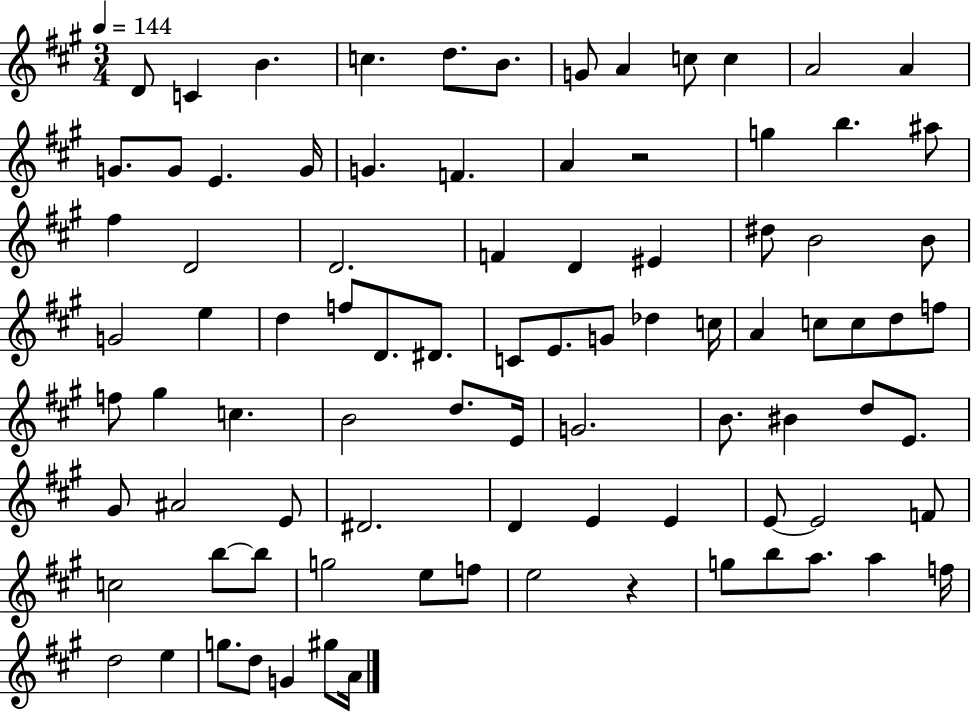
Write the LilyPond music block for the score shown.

{
  \clef treble
  \numericTimeSignature
  \time 3/4
  \key a \major
  \tempo 4 = 144
  d'8 c'4 b'4. | c''4. d''8. b'8. | g'8 a'4 c''8 c''4 | a'2 a'4 | \break g'8. g'8 e'4. g'16 | g'4. f'4. | a'4 r2 | g''4 b''4. ais''8 | \break fis''4 d'2 | d'2. | f'4 d'4 eis'4 | dis''8 b'2 b'8 | \break g'2 e''4 | d''4 f''8 d'8. dis'8. | c'8 e'8. g'8 des''4 c''16 | a'4 c''8 c''8 d''8 f''8 | \break f''8 gis''4 c''4. | b'2 d''8. e'16 | g'2. | b'8. bis'4 d''8 e'8. | \break gis'8 ais'2 e'8 | dis'2. | d'4 e'4 e'4 | e'8~ e'2 f'8 | \break c''2 b''8~ b''8 | g''2 e''8 f''8 | e''2 r4 | g''8 b''8 a''8. a''4 f''16 | \break d''2 e''4 | g''8. d''8 g'4 gis''8 a'16 | \bar "|."
}